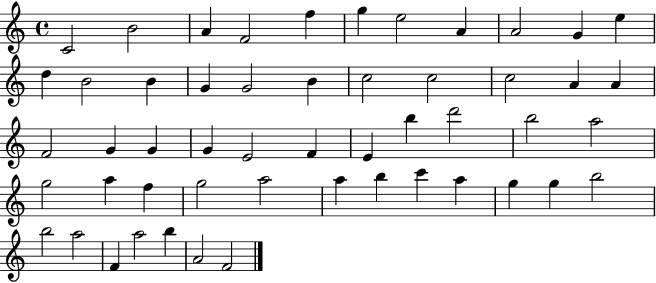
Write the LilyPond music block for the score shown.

{
  \clef treble
  \time 4/4
  \defaultTimeSignature
  \key c \major
  c'2 b'2 | a'4 f'2 f''4 | g''4 e''2 a'4 | a'2 g'4 e''4 | \break d''4 b'2 b'4 | g'4 g'2 b'4 | c''2 c''2 | c''2 a'4 a'4 | \break f'2 g'4 g'4 | g'4 e'2 f'4 | e'4 b''4 d'''2 | b''2 a''2 | \break g''2 a''4 f''4 | g''2 a''2 | a''4 b''4 c'''4 a''4 | g''4 g''4 b''2 | \break b''2 a''2 | f'4 a''2 b''4 | a'2 f'2 | \bar "|."
}